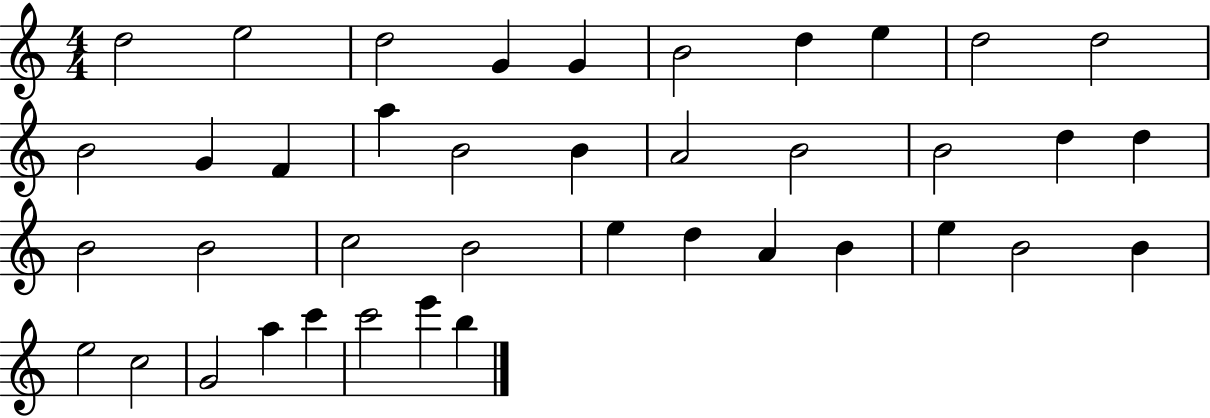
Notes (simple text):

D5/h E5/h D5/h G4/q G4/q B4/h D5/q E5/q D5/h D5/h B4/h G4/q F4/q A5/q B4/h B4/q A4/h B4/h B4/h D5/q D5/q B4/h B4/h C5/h B4/h E5/q D5/q A4/q B4/q E5/q B4/h B4/q E5/h C5/h G4/h A5/q C6/q C6/h E6/q B5/q